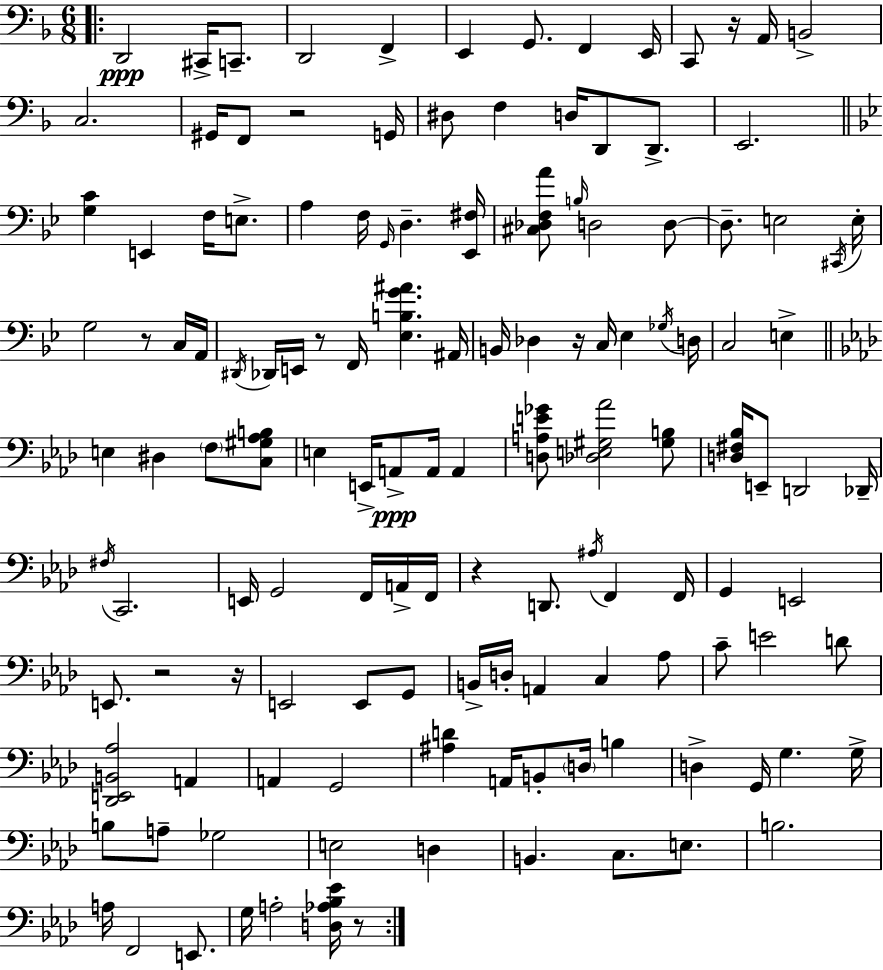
D2/h C#2/s C2/e. D2/h F2/q E2/q G2/e. F2/q E2/s C2/e R/s A2/s B2/h C3/h. G#2/s F2/e R/h G2/s D#3/e F3/q D3/s D2/e D2/e. E2/h. [G3,C4]/q E2/q F3/s E3/e. A3/q F3/s {G2/s} D3/q. [Eb2,F#3]/s [C#3,Db3,F3,A4]/e {B3/s} D3/h D3/e D3/e. E3/h {C#2/s} E3/s G3/h R/e C3/s A2/s {D#2/s} Db2/s E2/s R/e F2/s [Eb3,B3,G4,A#4]/q. A#2/s B2/s Db3/q R/s C3/s Eb3/q {Gb3/s} D3/s C3/h E3/q E3/q D#3/q F3/e [C3,G#3,Ab3,B3]/e E3/q E2/s A2/e A2/s A2/q [D3,A3,E4,Gb4]/e [Db3,E3,G#3,Ab4]/h [G#3,B3]/e [D3,F#3,Bb3]/s E2/e D2/h Db2/s {F#3/s} C2/h. E2/s G2/h F2/s A2/s F2/s R/q D2/e. {A#3/s} F2/q F2/s G2/q E2/h E2/e. R/h R/s E2/h E2/e G2/e B2/s D3/s A2/q C3/q Ab3/e C4/e E4/h D4/e [Db2,E2,B2,Ab3]/h A2/q A2/q G2/h [A#3,D4]/q A2/s B2/e D3/s B3/q D3/q G2/s G3/q. G3/s B3/e A3/e Gb3/h E3/h D3/q B2/q. C3/e. E3/e. B3/h. A3/s F2/h E2/e. G3/s A3/h [D3,Ab3,Bb3,Eb4]/s R/e